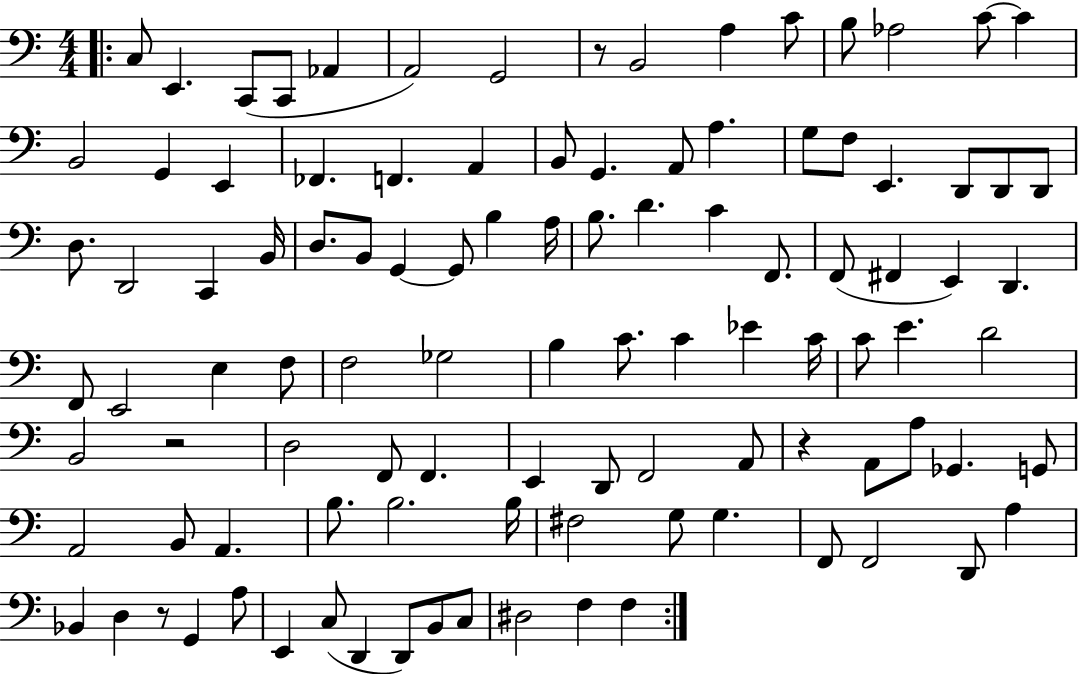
X:1
T:
M:4/4
L:1/8
K:C clef=bass
|: C, E,,3 (C,, C,, _A,,2 | A,,4) G,,4 | z B,,4 A,2 C | B, _A,4 C- C2 |
B,,4 G,,2 E,,2 | _F,,3 =F,,3 A,,2 | B,, G,,3 A,, A,3 | G, F, E,,3 D,, D,, D,, |
D,3/2 D,,4 C,,2 B,,/2 | D,3/2 B,, G,,2- G,, B,2 A,/2 | B,3/2 D3 C2 F,,3/2 | (F,, ^F,,2 E,,2) D,,3 |
F,, E,,4 E,2 F, | F,4 _G,4 | B,2 C3/2 C2 _E2 C/2 | C E3 D4 |
B,,4 z4 | D,4 F,, F,,3 | E,,2 D,, F,,4 A,, | z2 A,, A, _G,,3 =G,, |
A,,4 B,, A,,3 | B,3/2 B,6 B,/2 | ^F,4 G, G,3 | F,, F,,4 D,, A,2 |
_B,,2 D,2 z G,,2 A, | E,,2 (C, D,,2 D,,) B,, C, | ^D,4 F,2 F,2 :|